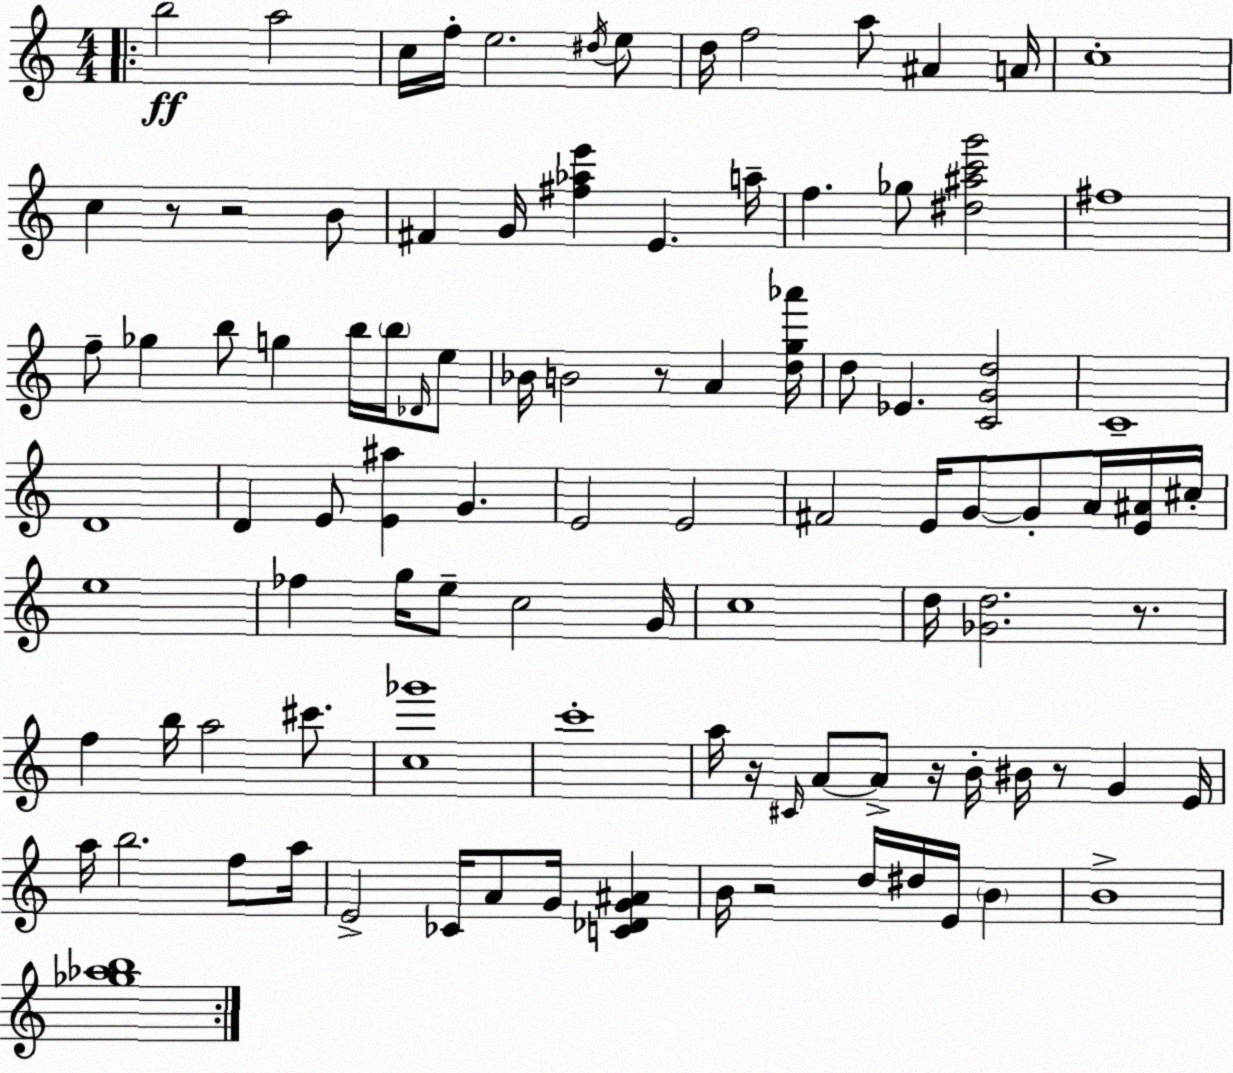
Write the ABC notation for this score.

X:1
T:
M:4/4
L:1/8
K:Am
|: !ff!b4 a4 | c/2 .f/2 e6 {/^d/2} e | d/2 f4 a ^A2 =A/2 | .c8 |
c2 z z4 B | ^F2 G/2 [^f_ae']2 E3 !tenuto!=a/2 | f3 _g [^d^ac'=g']4 | ^f8 |
!tenuto!f _g2 b =g2 b/2 b/2 {_D/2} e | _B/2 =B4 z A2 [dg_a']/2 | d _E3 [CGd]4 | !tenuto!C8 |
D8 | D2 E [E^a]2 G3 | E4 E4 | ^F4 E/2 G- .G A/2 [E^A]/2 .^c/2 |
e8 | _f2 g/2 !tenuto!e c4 G/2 | c8 | d/2 [_Gd]6 z3/2 |
f2 b/2 a4 ^c'3/2 | [c_g']8 | .c'8 | a/2 z/2 {^C/2} A- !accent!A z/2 .B/2 ^B/2 z G2 E/2 |
a/2 b6 f a/2 | !accent!E4 _C/2 A G/2 [=C_DG^A]2 | B/2 z4 d/2 ^d/2 E/2 B2 | !accent!B8 |
[_g_ab]8 :|